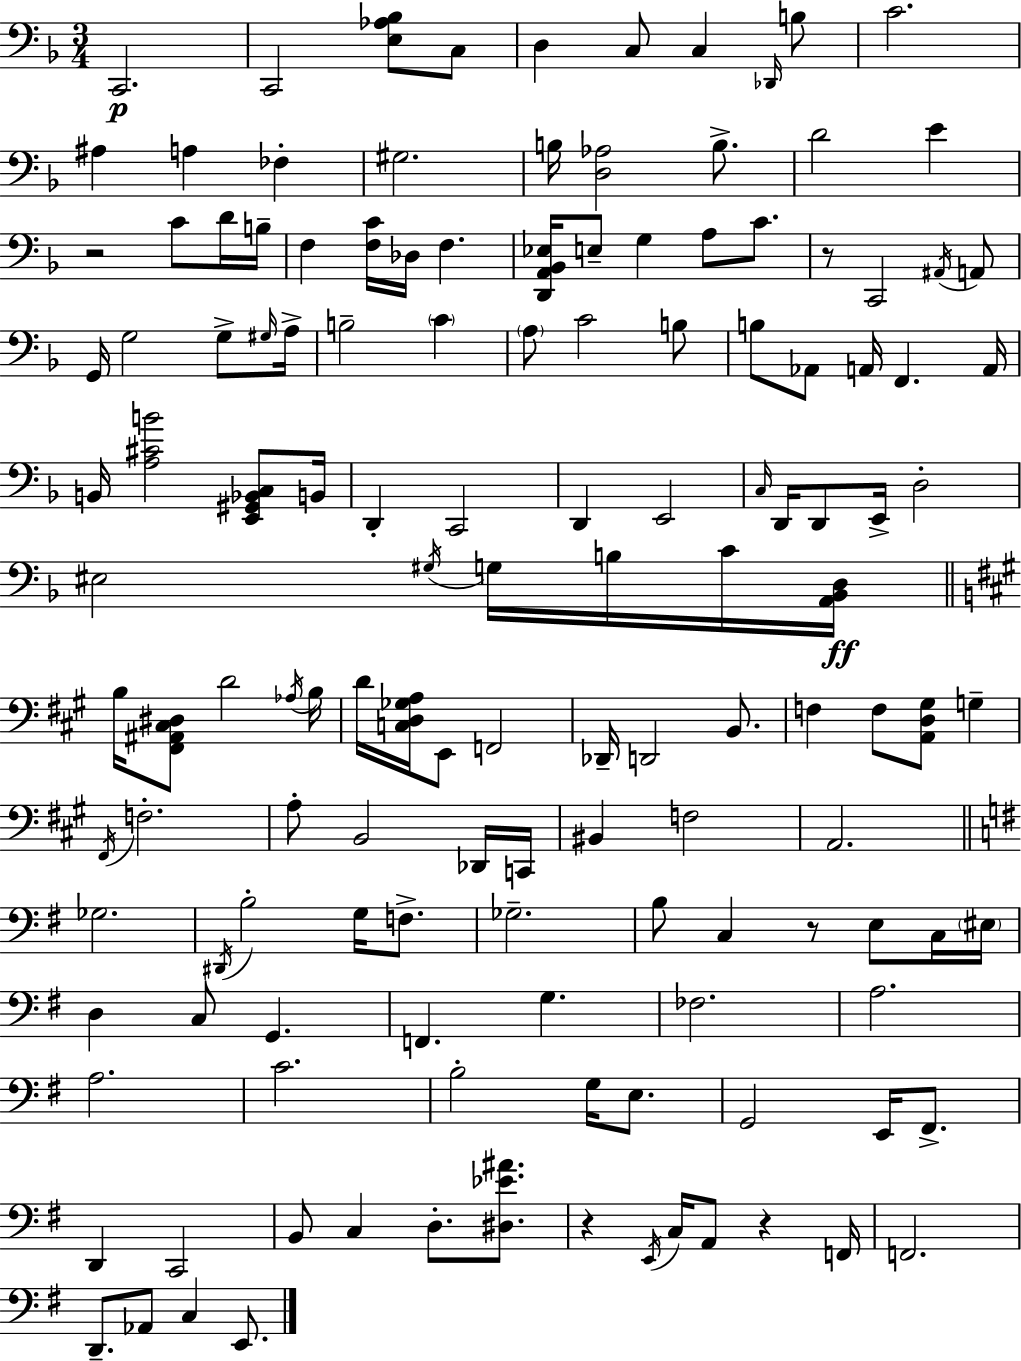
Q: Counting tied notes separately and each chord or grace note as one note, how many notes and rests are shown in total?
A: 139